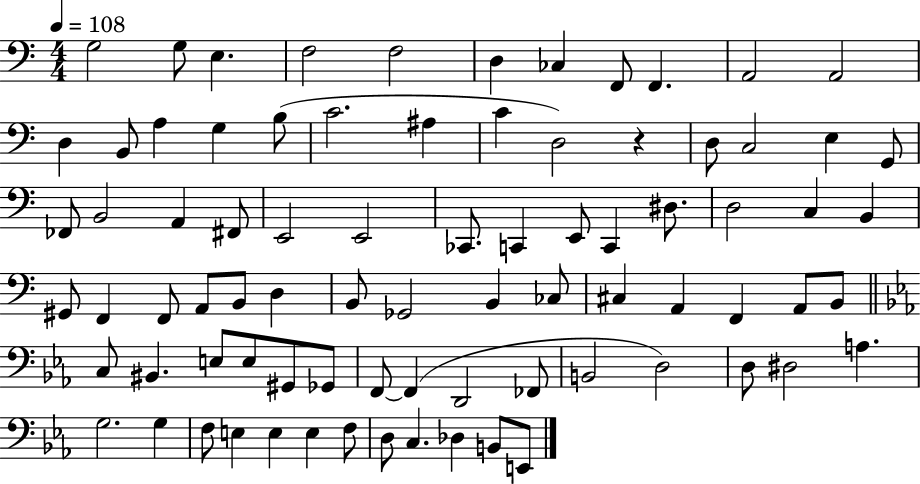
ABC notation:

X:1
T:
M:4/4
L:1/8
Q:1/4=108
K:C clef=bass
G,4 G, E,3 | F,4 F,4 | D,2 _C,2 F,, F,,3 | A,,4 A,,4 |
D,2 B,, A,2 G,2 (B, | C6 ^A,2 | C2 D,4) z2 | D, C,4 E,2 G,, |
_F,, B,,4 A,,2 ^F,, | E,,4 E,,4 | _C,,3/2 =C,,2 E,, =C,,2 ^D,3/2 | D,4 C,2 B,,2 |
^G,, F,,2 F,, A,, B,, D,2 | B,, _G,,4 B,,2 _C, | ^C,2 A,,2 F,,2 A,, B,, ||
K:Eb clef=bass
C, ^B,,3 =E, =E, ^G,, _G,, | F,,- (F,,2 D,,4 _F,, | =B,,4 D,4) | D, ^D,4 =A,3 |
G,6 G,2 | F, =E,2 =E,2 =E,2 F, | D, C,3 _D,2 =B,, =E,, |]